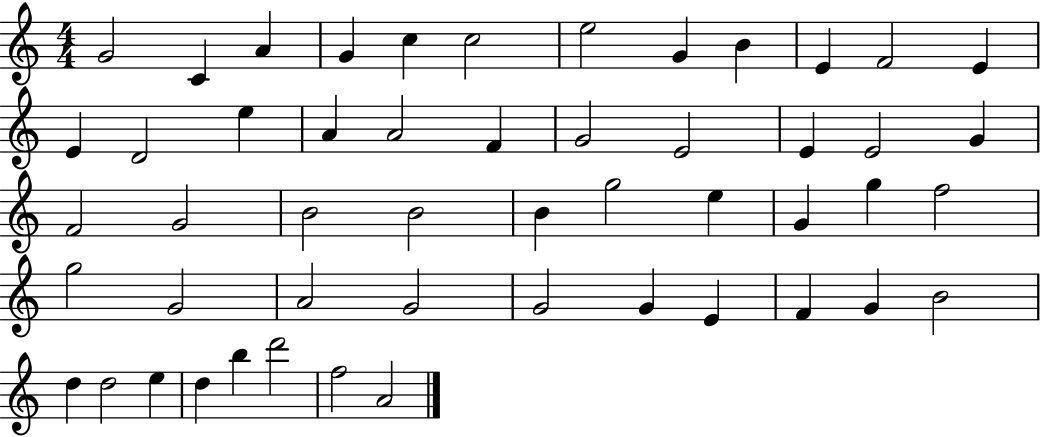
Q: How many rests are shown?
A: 0